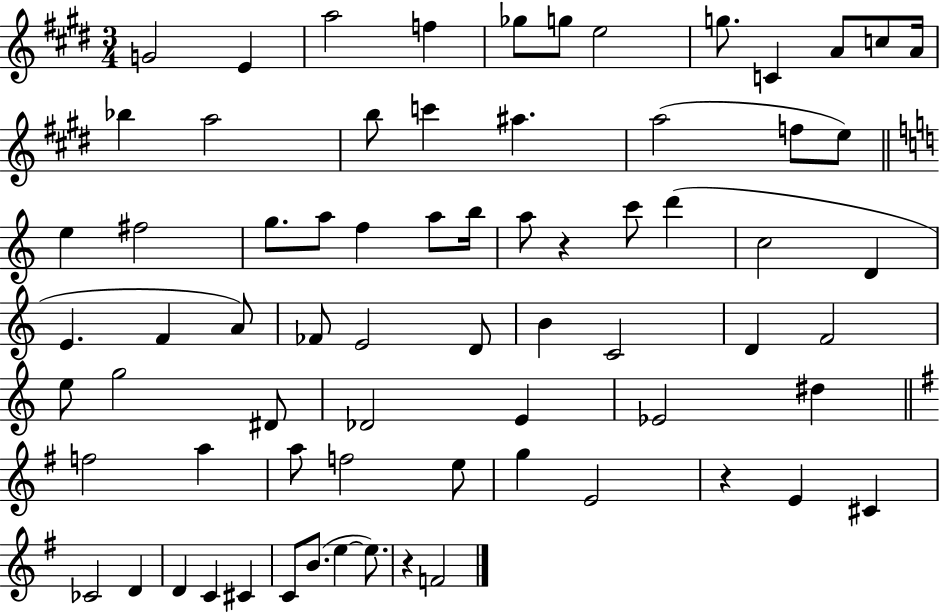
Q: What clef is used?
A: treble